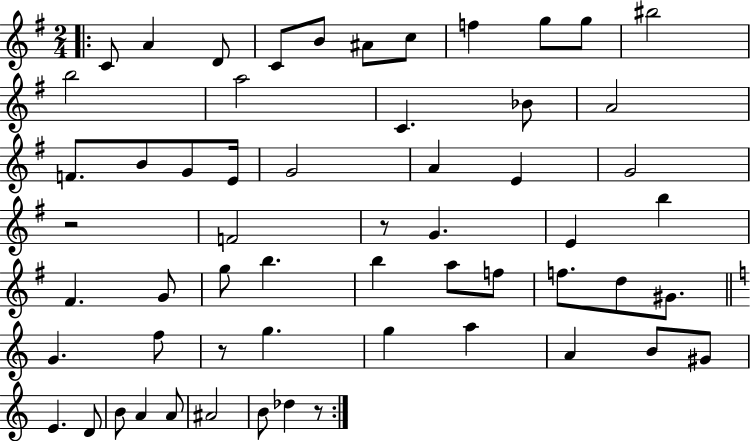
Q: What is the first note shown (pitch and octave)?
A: C4